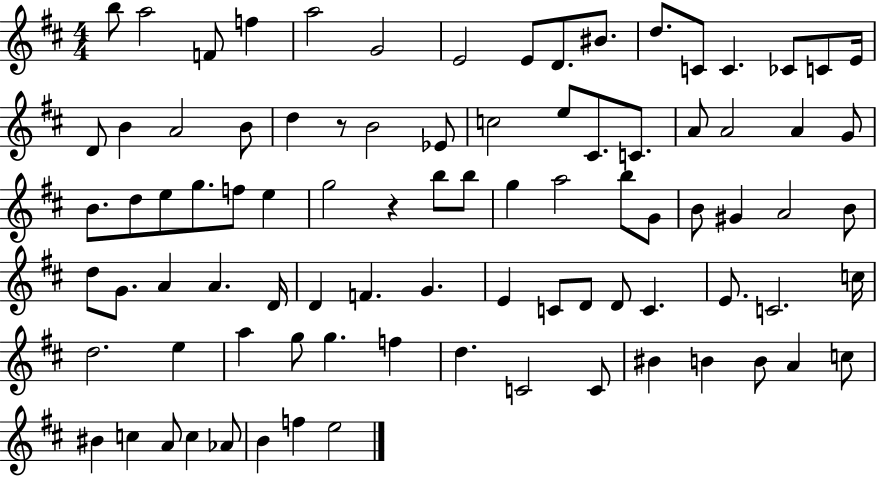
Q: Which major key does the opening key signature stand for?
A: D major